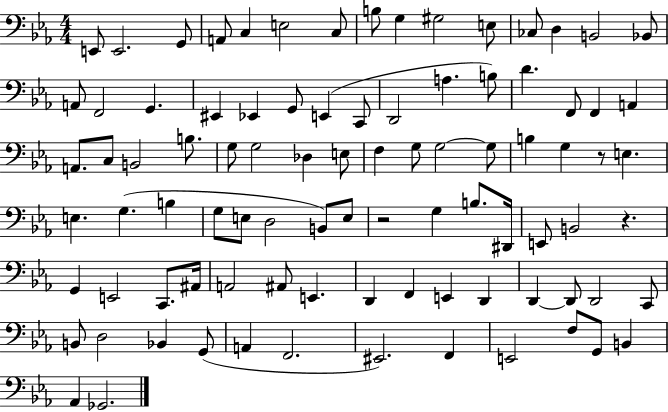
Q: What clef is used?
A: bass